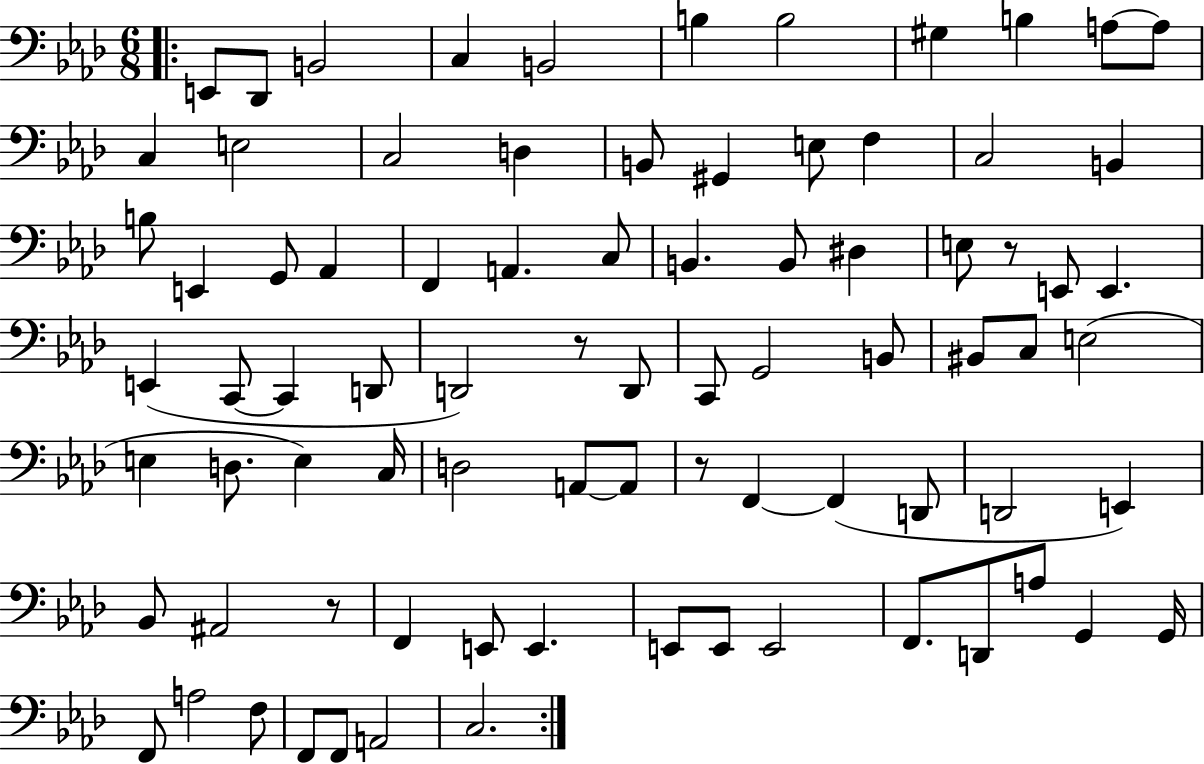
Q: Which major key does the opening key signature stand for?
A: Ab major